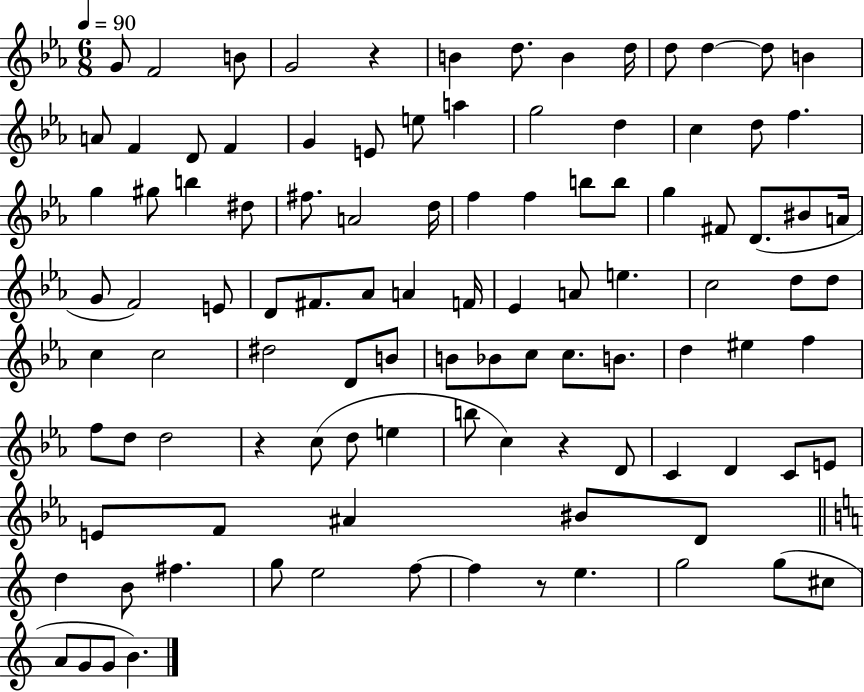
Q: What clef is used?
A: treble